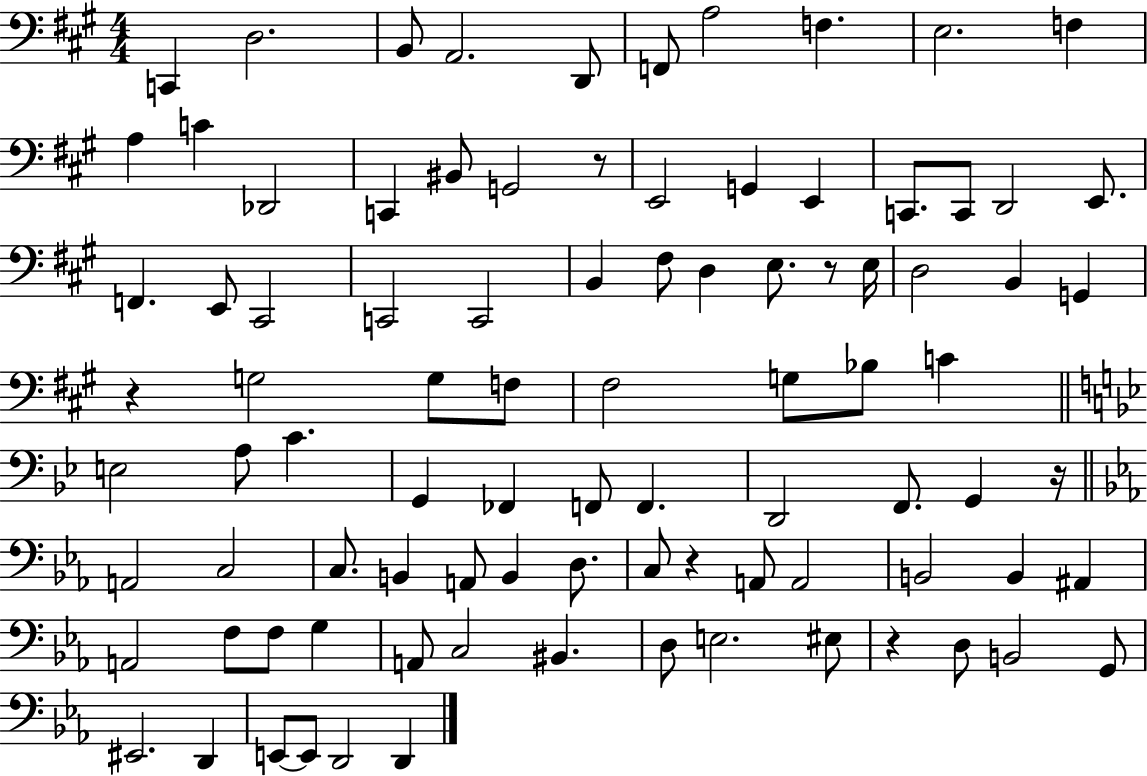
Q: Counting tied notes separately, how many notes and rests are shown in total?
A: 91